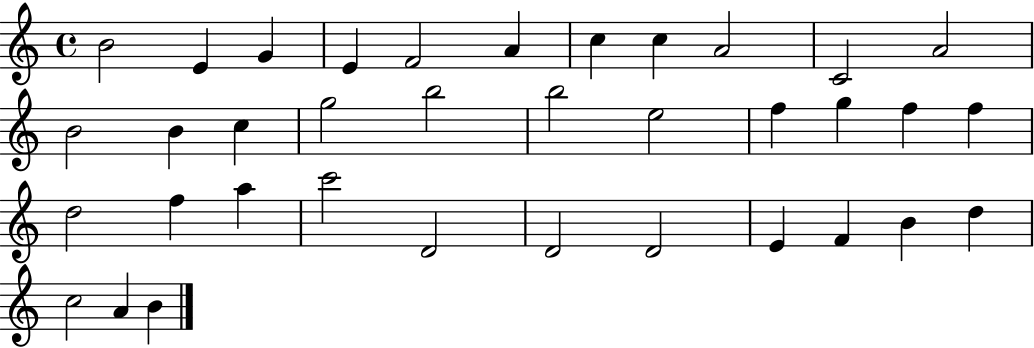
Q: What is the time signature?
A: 4/4